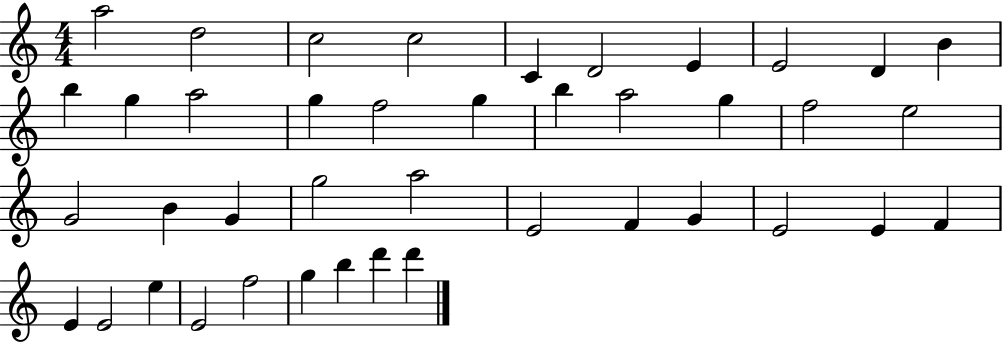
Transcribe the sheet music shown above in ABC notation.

X:1
T:
M:4/4
L:1/8
K:C
a4 d4 | c4 c4 | C2 D4 E2 | E4 D2 B2 |
b2 g2 a4 | g2 f4 g2 | b2 a4 g2 | f4 e4 |
G4 B2 G2 | g4 a4 | E4 F2 G2 | E4 E2 F2 |
E2 E4 e2 | E4 f4 | g2 b2 d'2 d'2 |]